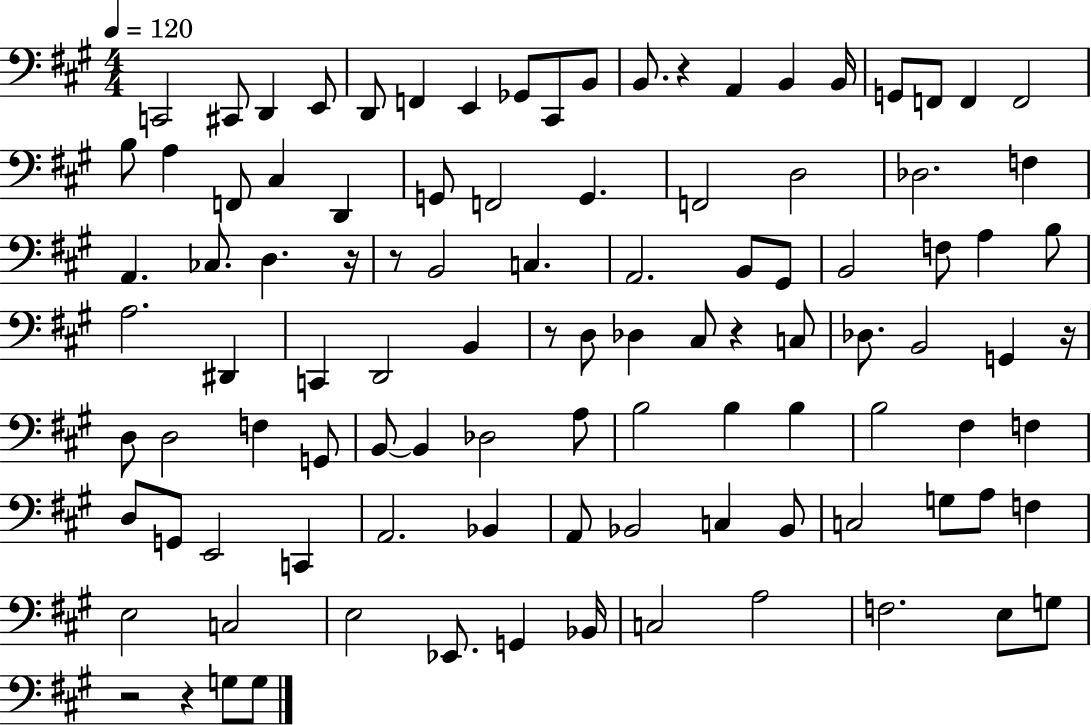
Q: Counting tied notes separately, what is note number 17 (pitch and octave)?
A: F2